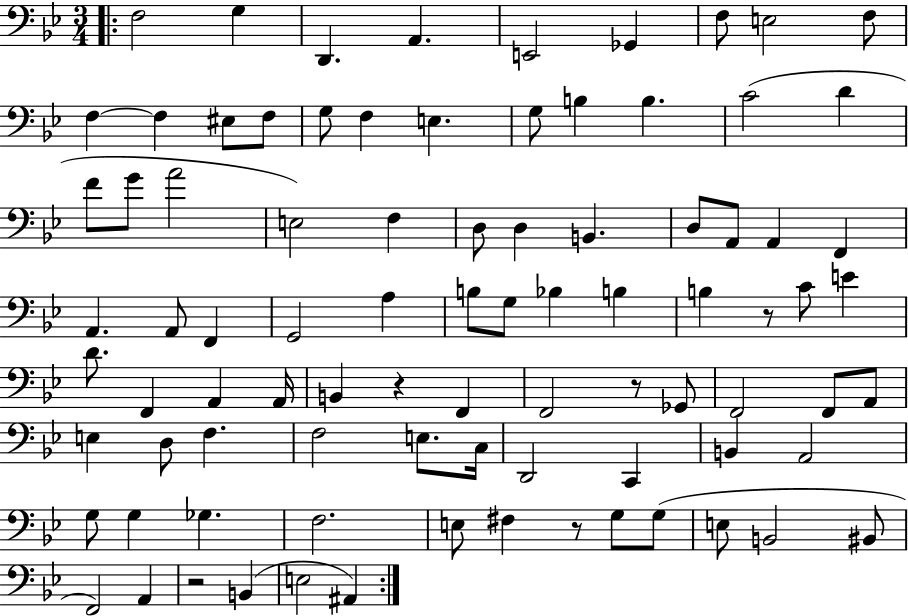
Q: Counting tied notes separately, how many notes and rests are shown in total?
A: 87